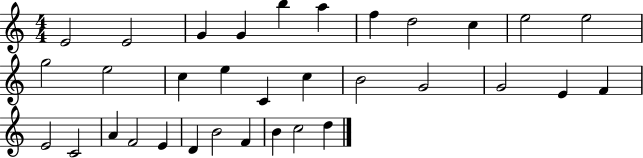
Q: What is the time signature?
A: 4/4